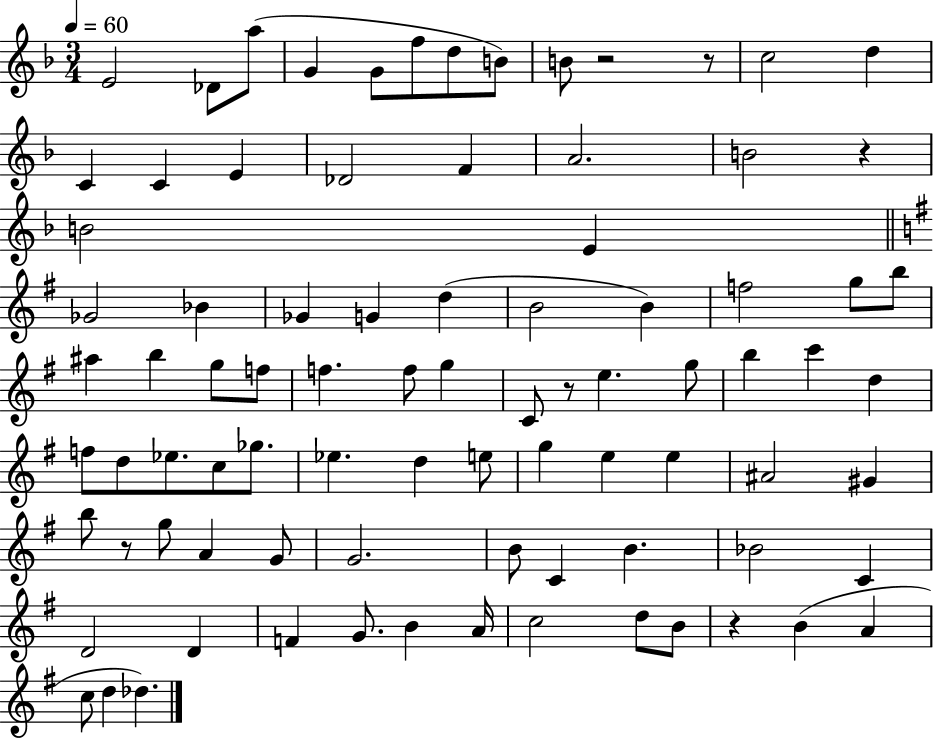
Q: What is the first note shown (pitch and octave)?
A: E4